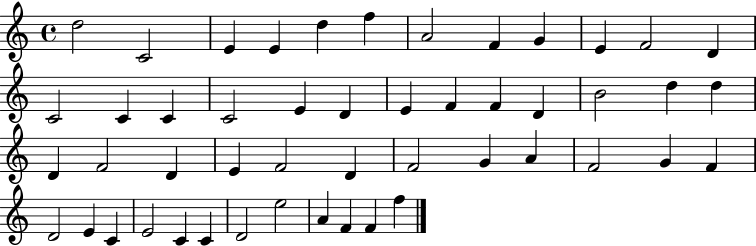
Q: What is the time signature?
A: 4/4